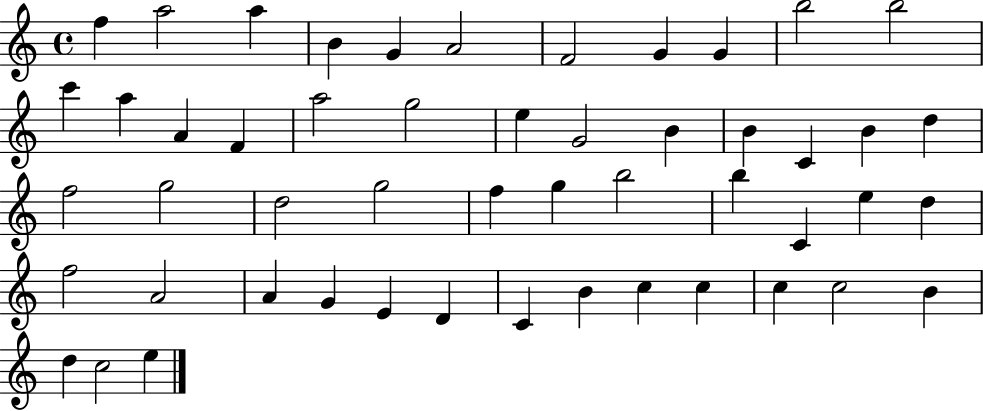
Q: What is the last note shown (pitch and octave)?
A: E5